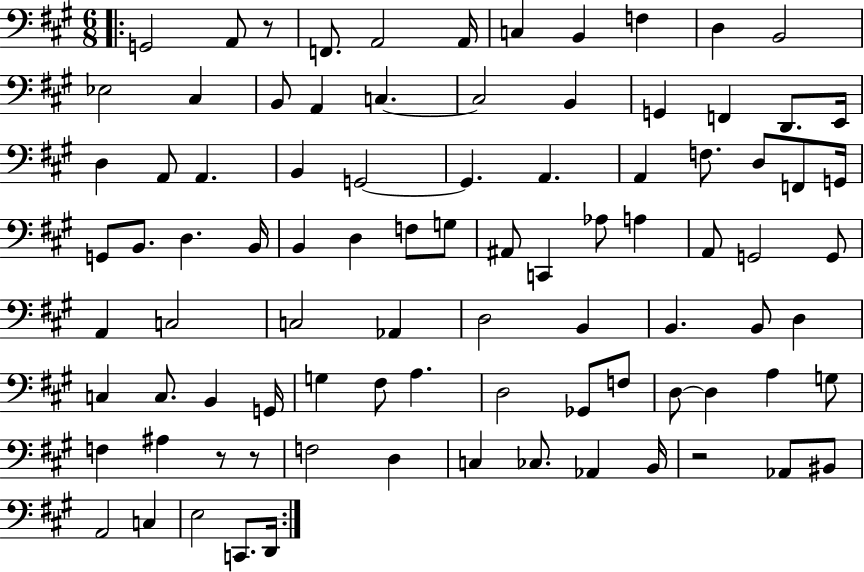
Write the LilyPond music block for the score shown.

{
  \clef bass
  \numericTimeSignature
  \time 6/8
  \key a \major
  \repeat volta 2 { \bar ".|:" g,2 a,8 r8 | f,8. a,2 a,16 | c4 b,4 f4 | d4 b,2 | \break ees2 cis4 | b,8 a,4 c4.~ | c2 b,4 | g,4 f,4 d,8. e,16 | \break d4 a,8 a,4. | b,4 g,2~ | g,4. a,4. | a,4 f8. d8 f,8 g,16 | \break g,8 b,8. d4. b,16 | b,4 d4 f8 g8 | ais,8 c,4 aes8 a4 | a,8 g,2 g,8 | \break a,4 c2 | c2 aes,4 | d2 b,4 | b,4. b,8 d4 | \break c4 c8. b,4 g,16 | g4 fis8 a4. | d2 ges,8 f8 | d8~ d4 a4 g8 | \break f4 ais4 r8 r8 | f2 d4 | c4 ces8. aes,4 b,16 | r2 aes,8 bis,8 | \break a,2 c4 | e2 c,8. d,16 | }
}